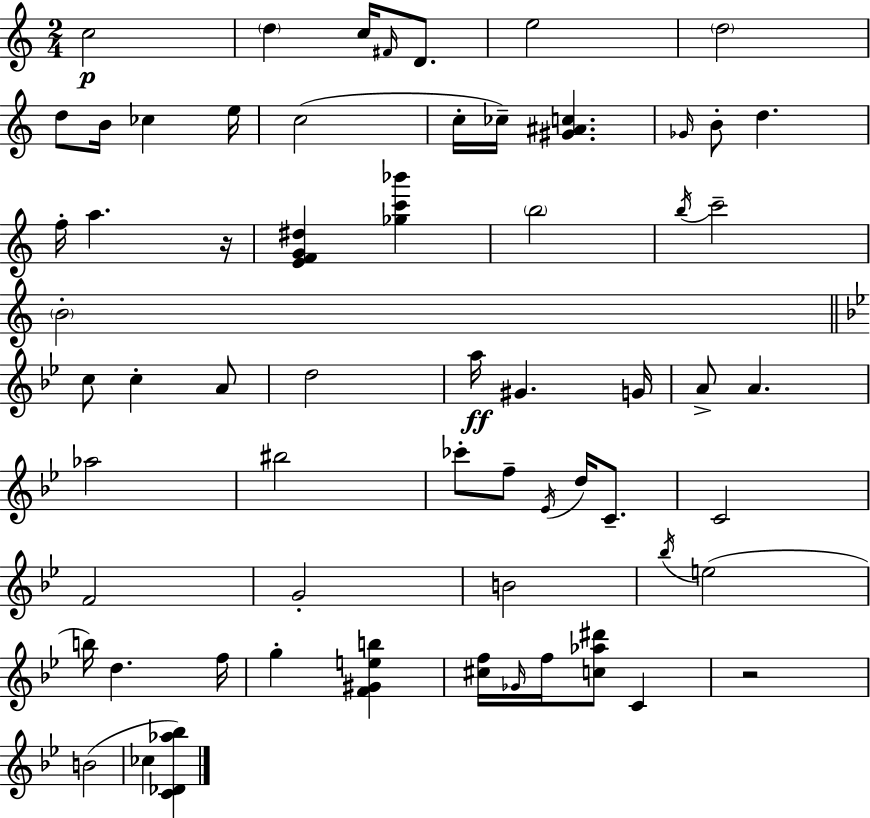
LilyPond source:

{
  \clef treble
  \numericTimeSignature
  \time 2/4
  \key a \minor
  c''2\p | \parenthesize d''4 c''16 \grace { fis'16 } d'8. | e''2 | \parenthesize d''2 | \break d''8 b'16 ces''4 e''16 | c''2( | c''16-. ces''16--) <gis' ais' c''>4. | \grace { ges'16 } b'8-. d''4. | \break f''16-. a''4. r16 | <e' f' g' dis''>4 <ges'' c''' bes'''>4 | \parenthesize b''2 | \acciaccatura { b''16 } c'''2-- | \break \parenthesize b'2-. | \bar "||" \break \key bes \major c''8 c''4-. a'8 | d''2 | a''16\ff gis'4. g'16 | a'8-> a'4. | \break aes''2 | bis''2 | ces'''8-. f''8-- \acciaccatura { ees'16 } d''16 c'8.-- | c'2 | \break f'2 | g'2-. | b'2 | \acciaccatura { bes''16 }( e''2 | \break b''16) d''4. f''16 | g''4-. <f' gis' e'' b''>4 | <cis'' f''>16 \grace { ges'16 } f''16 <c'' aes'' dis'''>8 c'4 | r2 | \break b'2( | ces''4 <c' des' aes'' bes''>4) | \bar "|."
}